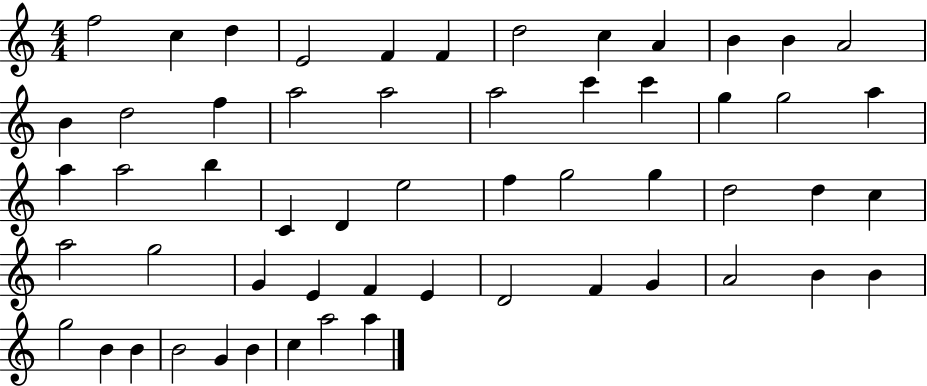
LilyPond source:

{
  \clef treble
  \numericTimeSignature
  \time 4/4
  \key c \major
  f''2 c''4 d''4 | e'2 f'4 f'4 | d''2 c''4 a'4 | b'4 b'4 a'2 | \break b'4 d''2 f''4 | a''2 a''2 | a''2 c'''4 c'''4 | g''4 g''2 a''4 | \break a''4 a''2 b''4 | c'4 d'4 e''2 | f''4 g''2 g''4 | d''2 d''4 c''4 | \break a''2 g''2 | g'4 e'4 f'4 e'4 | d'2 f'4 g'4 | a'2 b'4 b'4 | \break g''2 b'4 b'4 | b'2 g'4 b'4 | c''4 a''2 a''4 | \bar "|."
}